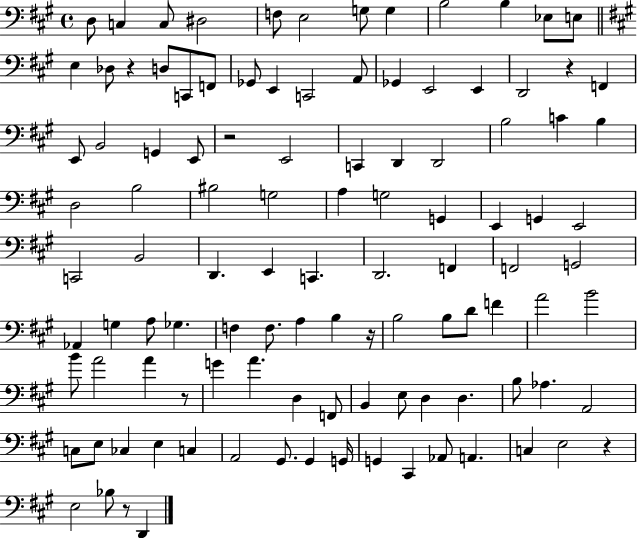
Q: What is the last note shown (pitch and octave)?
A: D2